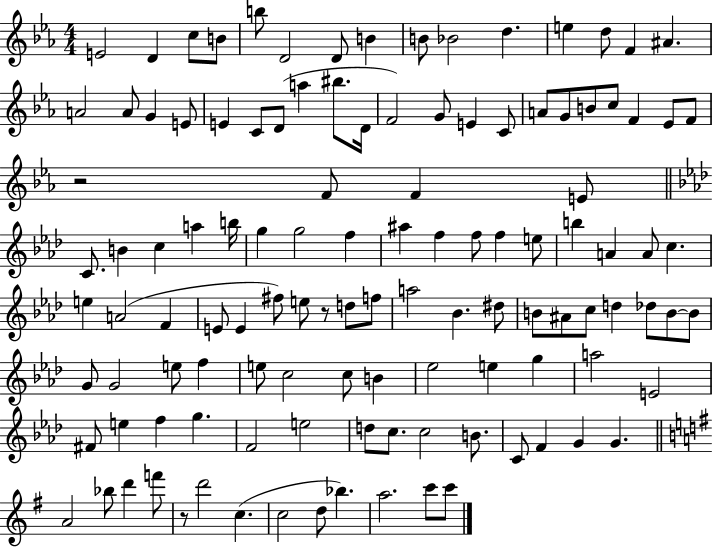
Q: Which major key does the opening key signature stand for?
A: Eb major